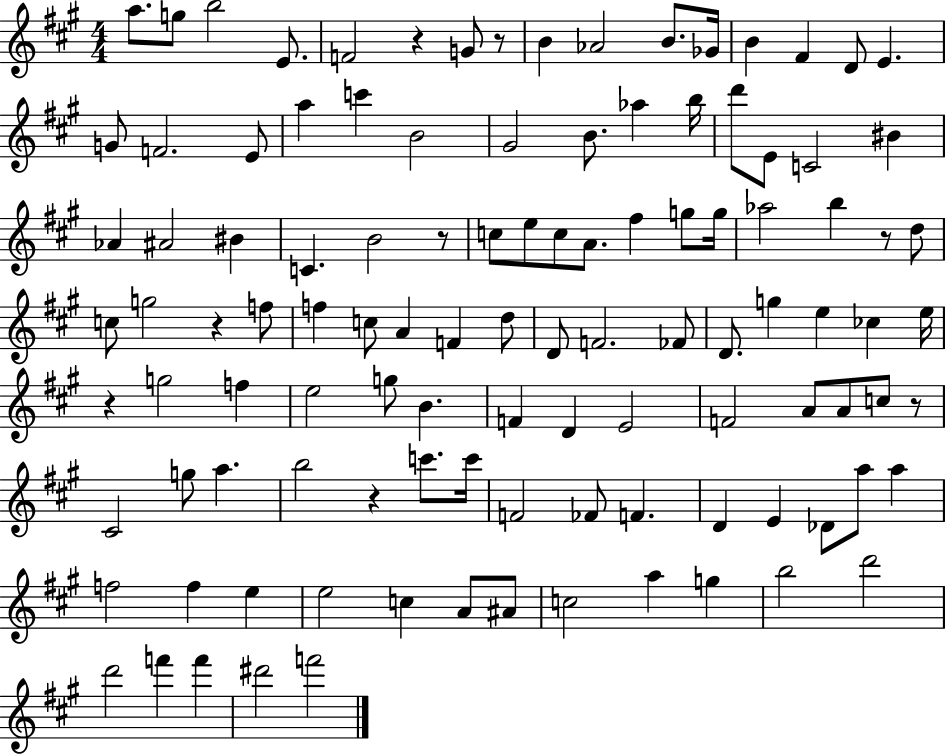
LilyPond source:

{
  \clef treble
  \numericTimeSignature
  \time 4/4
  \key a \major
  a''8. g''8 b''2 e'8. | f'2 r4 g'8 r8 | b'4 aes'2 b'8. ges'16 | b'4 fis'4 d'8 e'4. | \break g'8 f'2. e'8 | a''4 c'''4 b'2 | gis'2 b'8. aes''4 b''16 | d'''8 e'8 c'2 bis'4 | \break aes'4 ais'2 bis'4 | c'4. b'2 r8 | c''8 e''8 c''8 a'8. fis''4 g''8 g''16 | aes''2 b''4 r8 d''8 | \break c''8 g''2 r4 f''8 | f''4 c''8 a'4 f'4 d''8 | d'8 f'2. fes'8 | d'8. g''4 e''4 ces''4 e''16 | \break r4 g''2 f''4 | e''2 g''8 b'4. | f'4 d'4 e'2 | f'2 a'8 a'8 c''8 r8 | \break cis'2 g''8 a''4. | b''2 r4 c'''8. c'''16 | f'2 fes'8 f'4. | d'4 e'4 des'8 a''8 a''4 | \break f''2 f''4 e''4 | e''2 c''4 a'8 ais'8 | c''2 a''4 g''4 | b''2 d'''2 | \break d'''2 f'''4 f'''4 | dis'''2 f'''2 | \bar "|."
}